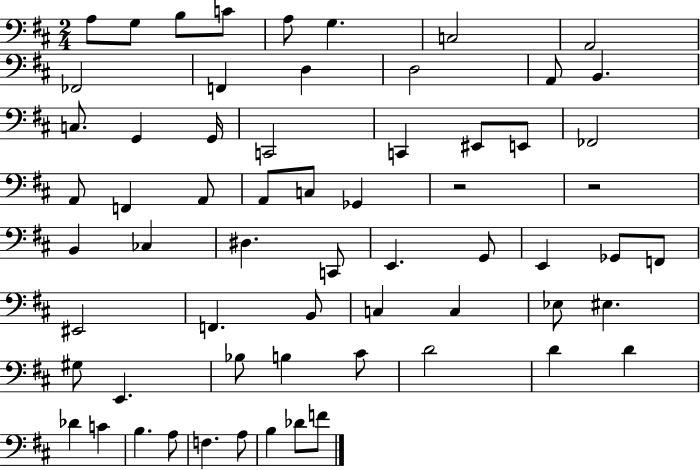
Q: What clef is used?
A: bass